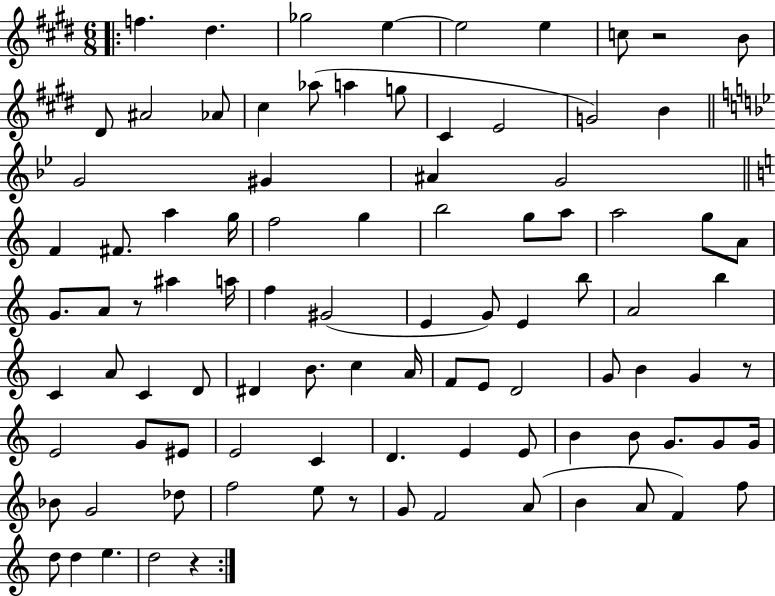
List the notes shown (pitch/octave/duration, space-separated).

F5/q. D#5/q. Gb5/h E5/q E5/h E5/q C5/e R/h B4/e D#4/e A#4/h Ab4/e C#5/q Ab5/e A5/q G5/e C#4/q E4/h G4/h B4/q G4/h G#4/q A#4/q G4/h F4/q F#4/e. A5/q G5/s F5/h G5/q B5/h G5/e A5/e A5/h G5/e A4/e G4/e. A4/e R/e A#5/q A5/s F5/q G#4/h E4/q G4/e E4/q B5/e A4/h B5/q C4/q A4/e C4/q D4/e D#4/q B4/e. C5/q A4/s F4/e E4/e D4/h G4/e B4/q G4/q R/e E4/h G4/e E#4/e E4/h C4/q D4/q. E4/q E4/e B4/q B4/e G4/e. G4/e G4/s Bb4/e G4/h Db5/e F5/h E5/e R/e G4/e F4/h A4/e B4/q A4/e F4/q F5/e D5/e D5/q E5/q. D5/h R/q